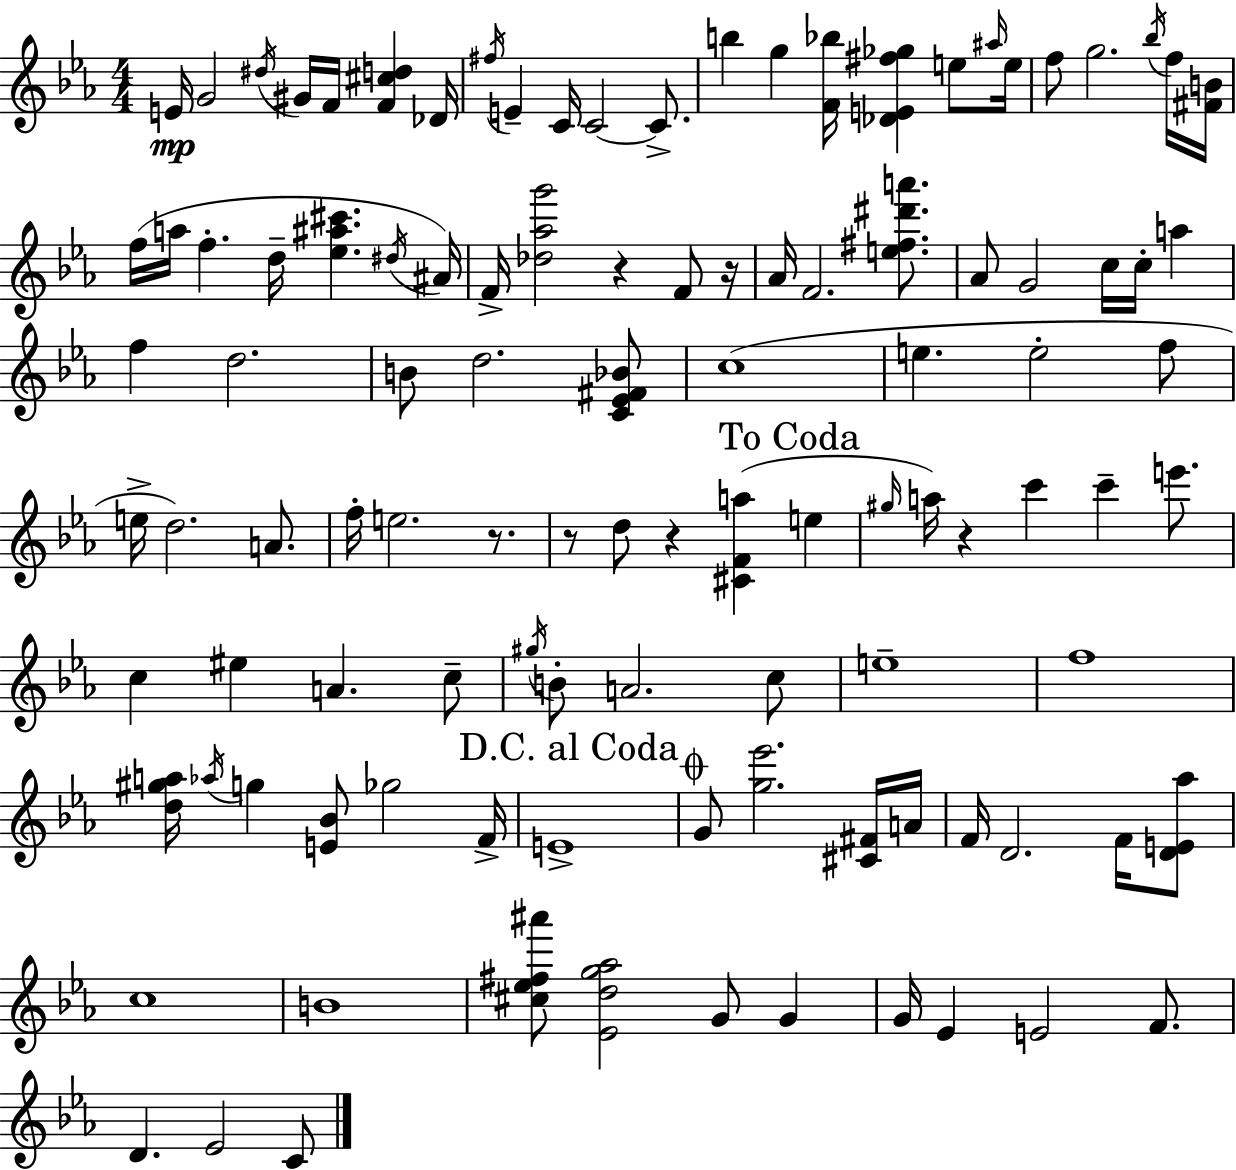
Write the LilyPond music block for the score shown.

{
  \clef treble
  \numericTimeSignature
  \time 4/4
  \key ees \major
  e'16\mp g'2 \acciaccatura { dis''16 } gis'16 f'16 <f' cis'' d''>4 des'16 | \acciaccatura { fis''16 } e'4-- c'16 c'2~ c'8.-> | b''4 g''4 <f' bes''>16 <des' e' fis'' ges''>4 e''8 \grace { ais''16 } e''16 | f''8 g''2. \acciaccatura { bes''16 } f''16 <fis' b'>16 | \break f''16( a''16 f''4.-. d''16-- <ees'' ais'' cis'''>4. \acciaccatura { dis''16 }) ais'16 | f'16-> <des'' aes'' g'''>2 r4 f'8 r16 | aes'16 f'2. <e'' fis'' dis''' a'''>8. | aes'8 g'2 c''16 c''16-. a''4 | \break f''4 d''2. | b'8 d''2. <c' ees' fis' bes'>8 | c''1( | e''4. e''2-. f''8 | \break e''16-> d''2.) a'8. | f''16-. e''2. r8. | r8 d''8 r4 <cis' f' a''>4( e''4 | \once \override Score.RehearsalMark.break-visibility = #begin-of-line-invisible \once \override Score.RehearsalMark.self-alignment-X = #RIGHT \mark "To Coda" \grace { gis''16 } a''16) r4 c'''4 c'''4-- e'''8. | \break c''4 eis''4 a'4. c''8-- | \acciaccatura { gis''16 } b'8-. a'2. c''8 | e''1-- | f''1 | \break <d'' gis'' a''>16 \acciaccatura { aes''16 } g''4 <e' bes'>8 ges''2 f'16-> | e'1-> | \once \override Score.RehearsalMark.break-visibility = #begin-of-line-invisible \once \override Score.RehearsalMark.self-alignment-X = #RIGHT \mark "D.C. al Coda" <>^\markup { \musicglyph "scripts.coda" } g'8 <g'' ees'''>2. <cis' fis'>16 a'16 | f'16 d'2. f'16 <d' e' aes''>8 | \break c''1 | b'1 | <cis'' ees'' fis'' ais'''>8 <ees' d'' g'' aes''>2 g'8 g'4 | g'16 ees'4 e'2 f'8. | \break d'4. ees'2 c'8 | \bar "|."
}